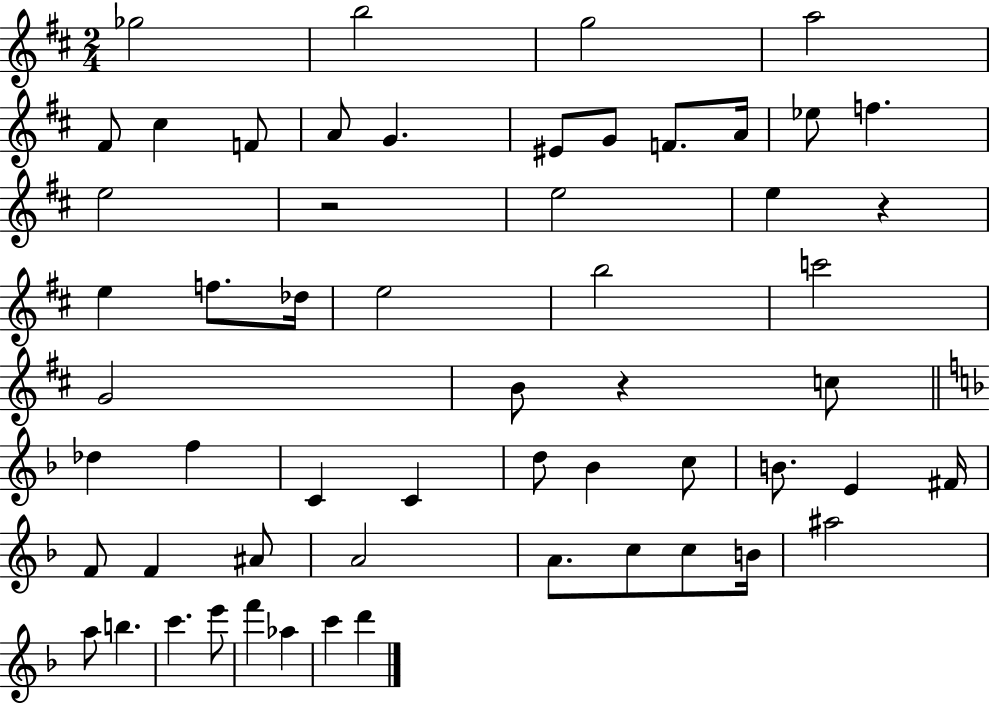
Gb5/h B5/h G5/h A5/h F#4/e C#5/q F4/e A4/e G4/q. E#4/e G4/e F4/e. A4/s Eb5/e F5/q. E5/h R/h E5/h E5/q R/q E5/q F5/e. Db5/s E5/h B5/h C6/h G4/h B4/e R/q C5/e Db5/q F5/q C4/q C4/q D5/e Bb4/q C5/e B4/e. E4/q F#4/s F4/e F4/q A#4/e A4/h A4/e. C5/e C5/e B4/s A#5/h A5/e B5/q. C6/q. E6/e F6/q Ab5/q C6/q D6/q